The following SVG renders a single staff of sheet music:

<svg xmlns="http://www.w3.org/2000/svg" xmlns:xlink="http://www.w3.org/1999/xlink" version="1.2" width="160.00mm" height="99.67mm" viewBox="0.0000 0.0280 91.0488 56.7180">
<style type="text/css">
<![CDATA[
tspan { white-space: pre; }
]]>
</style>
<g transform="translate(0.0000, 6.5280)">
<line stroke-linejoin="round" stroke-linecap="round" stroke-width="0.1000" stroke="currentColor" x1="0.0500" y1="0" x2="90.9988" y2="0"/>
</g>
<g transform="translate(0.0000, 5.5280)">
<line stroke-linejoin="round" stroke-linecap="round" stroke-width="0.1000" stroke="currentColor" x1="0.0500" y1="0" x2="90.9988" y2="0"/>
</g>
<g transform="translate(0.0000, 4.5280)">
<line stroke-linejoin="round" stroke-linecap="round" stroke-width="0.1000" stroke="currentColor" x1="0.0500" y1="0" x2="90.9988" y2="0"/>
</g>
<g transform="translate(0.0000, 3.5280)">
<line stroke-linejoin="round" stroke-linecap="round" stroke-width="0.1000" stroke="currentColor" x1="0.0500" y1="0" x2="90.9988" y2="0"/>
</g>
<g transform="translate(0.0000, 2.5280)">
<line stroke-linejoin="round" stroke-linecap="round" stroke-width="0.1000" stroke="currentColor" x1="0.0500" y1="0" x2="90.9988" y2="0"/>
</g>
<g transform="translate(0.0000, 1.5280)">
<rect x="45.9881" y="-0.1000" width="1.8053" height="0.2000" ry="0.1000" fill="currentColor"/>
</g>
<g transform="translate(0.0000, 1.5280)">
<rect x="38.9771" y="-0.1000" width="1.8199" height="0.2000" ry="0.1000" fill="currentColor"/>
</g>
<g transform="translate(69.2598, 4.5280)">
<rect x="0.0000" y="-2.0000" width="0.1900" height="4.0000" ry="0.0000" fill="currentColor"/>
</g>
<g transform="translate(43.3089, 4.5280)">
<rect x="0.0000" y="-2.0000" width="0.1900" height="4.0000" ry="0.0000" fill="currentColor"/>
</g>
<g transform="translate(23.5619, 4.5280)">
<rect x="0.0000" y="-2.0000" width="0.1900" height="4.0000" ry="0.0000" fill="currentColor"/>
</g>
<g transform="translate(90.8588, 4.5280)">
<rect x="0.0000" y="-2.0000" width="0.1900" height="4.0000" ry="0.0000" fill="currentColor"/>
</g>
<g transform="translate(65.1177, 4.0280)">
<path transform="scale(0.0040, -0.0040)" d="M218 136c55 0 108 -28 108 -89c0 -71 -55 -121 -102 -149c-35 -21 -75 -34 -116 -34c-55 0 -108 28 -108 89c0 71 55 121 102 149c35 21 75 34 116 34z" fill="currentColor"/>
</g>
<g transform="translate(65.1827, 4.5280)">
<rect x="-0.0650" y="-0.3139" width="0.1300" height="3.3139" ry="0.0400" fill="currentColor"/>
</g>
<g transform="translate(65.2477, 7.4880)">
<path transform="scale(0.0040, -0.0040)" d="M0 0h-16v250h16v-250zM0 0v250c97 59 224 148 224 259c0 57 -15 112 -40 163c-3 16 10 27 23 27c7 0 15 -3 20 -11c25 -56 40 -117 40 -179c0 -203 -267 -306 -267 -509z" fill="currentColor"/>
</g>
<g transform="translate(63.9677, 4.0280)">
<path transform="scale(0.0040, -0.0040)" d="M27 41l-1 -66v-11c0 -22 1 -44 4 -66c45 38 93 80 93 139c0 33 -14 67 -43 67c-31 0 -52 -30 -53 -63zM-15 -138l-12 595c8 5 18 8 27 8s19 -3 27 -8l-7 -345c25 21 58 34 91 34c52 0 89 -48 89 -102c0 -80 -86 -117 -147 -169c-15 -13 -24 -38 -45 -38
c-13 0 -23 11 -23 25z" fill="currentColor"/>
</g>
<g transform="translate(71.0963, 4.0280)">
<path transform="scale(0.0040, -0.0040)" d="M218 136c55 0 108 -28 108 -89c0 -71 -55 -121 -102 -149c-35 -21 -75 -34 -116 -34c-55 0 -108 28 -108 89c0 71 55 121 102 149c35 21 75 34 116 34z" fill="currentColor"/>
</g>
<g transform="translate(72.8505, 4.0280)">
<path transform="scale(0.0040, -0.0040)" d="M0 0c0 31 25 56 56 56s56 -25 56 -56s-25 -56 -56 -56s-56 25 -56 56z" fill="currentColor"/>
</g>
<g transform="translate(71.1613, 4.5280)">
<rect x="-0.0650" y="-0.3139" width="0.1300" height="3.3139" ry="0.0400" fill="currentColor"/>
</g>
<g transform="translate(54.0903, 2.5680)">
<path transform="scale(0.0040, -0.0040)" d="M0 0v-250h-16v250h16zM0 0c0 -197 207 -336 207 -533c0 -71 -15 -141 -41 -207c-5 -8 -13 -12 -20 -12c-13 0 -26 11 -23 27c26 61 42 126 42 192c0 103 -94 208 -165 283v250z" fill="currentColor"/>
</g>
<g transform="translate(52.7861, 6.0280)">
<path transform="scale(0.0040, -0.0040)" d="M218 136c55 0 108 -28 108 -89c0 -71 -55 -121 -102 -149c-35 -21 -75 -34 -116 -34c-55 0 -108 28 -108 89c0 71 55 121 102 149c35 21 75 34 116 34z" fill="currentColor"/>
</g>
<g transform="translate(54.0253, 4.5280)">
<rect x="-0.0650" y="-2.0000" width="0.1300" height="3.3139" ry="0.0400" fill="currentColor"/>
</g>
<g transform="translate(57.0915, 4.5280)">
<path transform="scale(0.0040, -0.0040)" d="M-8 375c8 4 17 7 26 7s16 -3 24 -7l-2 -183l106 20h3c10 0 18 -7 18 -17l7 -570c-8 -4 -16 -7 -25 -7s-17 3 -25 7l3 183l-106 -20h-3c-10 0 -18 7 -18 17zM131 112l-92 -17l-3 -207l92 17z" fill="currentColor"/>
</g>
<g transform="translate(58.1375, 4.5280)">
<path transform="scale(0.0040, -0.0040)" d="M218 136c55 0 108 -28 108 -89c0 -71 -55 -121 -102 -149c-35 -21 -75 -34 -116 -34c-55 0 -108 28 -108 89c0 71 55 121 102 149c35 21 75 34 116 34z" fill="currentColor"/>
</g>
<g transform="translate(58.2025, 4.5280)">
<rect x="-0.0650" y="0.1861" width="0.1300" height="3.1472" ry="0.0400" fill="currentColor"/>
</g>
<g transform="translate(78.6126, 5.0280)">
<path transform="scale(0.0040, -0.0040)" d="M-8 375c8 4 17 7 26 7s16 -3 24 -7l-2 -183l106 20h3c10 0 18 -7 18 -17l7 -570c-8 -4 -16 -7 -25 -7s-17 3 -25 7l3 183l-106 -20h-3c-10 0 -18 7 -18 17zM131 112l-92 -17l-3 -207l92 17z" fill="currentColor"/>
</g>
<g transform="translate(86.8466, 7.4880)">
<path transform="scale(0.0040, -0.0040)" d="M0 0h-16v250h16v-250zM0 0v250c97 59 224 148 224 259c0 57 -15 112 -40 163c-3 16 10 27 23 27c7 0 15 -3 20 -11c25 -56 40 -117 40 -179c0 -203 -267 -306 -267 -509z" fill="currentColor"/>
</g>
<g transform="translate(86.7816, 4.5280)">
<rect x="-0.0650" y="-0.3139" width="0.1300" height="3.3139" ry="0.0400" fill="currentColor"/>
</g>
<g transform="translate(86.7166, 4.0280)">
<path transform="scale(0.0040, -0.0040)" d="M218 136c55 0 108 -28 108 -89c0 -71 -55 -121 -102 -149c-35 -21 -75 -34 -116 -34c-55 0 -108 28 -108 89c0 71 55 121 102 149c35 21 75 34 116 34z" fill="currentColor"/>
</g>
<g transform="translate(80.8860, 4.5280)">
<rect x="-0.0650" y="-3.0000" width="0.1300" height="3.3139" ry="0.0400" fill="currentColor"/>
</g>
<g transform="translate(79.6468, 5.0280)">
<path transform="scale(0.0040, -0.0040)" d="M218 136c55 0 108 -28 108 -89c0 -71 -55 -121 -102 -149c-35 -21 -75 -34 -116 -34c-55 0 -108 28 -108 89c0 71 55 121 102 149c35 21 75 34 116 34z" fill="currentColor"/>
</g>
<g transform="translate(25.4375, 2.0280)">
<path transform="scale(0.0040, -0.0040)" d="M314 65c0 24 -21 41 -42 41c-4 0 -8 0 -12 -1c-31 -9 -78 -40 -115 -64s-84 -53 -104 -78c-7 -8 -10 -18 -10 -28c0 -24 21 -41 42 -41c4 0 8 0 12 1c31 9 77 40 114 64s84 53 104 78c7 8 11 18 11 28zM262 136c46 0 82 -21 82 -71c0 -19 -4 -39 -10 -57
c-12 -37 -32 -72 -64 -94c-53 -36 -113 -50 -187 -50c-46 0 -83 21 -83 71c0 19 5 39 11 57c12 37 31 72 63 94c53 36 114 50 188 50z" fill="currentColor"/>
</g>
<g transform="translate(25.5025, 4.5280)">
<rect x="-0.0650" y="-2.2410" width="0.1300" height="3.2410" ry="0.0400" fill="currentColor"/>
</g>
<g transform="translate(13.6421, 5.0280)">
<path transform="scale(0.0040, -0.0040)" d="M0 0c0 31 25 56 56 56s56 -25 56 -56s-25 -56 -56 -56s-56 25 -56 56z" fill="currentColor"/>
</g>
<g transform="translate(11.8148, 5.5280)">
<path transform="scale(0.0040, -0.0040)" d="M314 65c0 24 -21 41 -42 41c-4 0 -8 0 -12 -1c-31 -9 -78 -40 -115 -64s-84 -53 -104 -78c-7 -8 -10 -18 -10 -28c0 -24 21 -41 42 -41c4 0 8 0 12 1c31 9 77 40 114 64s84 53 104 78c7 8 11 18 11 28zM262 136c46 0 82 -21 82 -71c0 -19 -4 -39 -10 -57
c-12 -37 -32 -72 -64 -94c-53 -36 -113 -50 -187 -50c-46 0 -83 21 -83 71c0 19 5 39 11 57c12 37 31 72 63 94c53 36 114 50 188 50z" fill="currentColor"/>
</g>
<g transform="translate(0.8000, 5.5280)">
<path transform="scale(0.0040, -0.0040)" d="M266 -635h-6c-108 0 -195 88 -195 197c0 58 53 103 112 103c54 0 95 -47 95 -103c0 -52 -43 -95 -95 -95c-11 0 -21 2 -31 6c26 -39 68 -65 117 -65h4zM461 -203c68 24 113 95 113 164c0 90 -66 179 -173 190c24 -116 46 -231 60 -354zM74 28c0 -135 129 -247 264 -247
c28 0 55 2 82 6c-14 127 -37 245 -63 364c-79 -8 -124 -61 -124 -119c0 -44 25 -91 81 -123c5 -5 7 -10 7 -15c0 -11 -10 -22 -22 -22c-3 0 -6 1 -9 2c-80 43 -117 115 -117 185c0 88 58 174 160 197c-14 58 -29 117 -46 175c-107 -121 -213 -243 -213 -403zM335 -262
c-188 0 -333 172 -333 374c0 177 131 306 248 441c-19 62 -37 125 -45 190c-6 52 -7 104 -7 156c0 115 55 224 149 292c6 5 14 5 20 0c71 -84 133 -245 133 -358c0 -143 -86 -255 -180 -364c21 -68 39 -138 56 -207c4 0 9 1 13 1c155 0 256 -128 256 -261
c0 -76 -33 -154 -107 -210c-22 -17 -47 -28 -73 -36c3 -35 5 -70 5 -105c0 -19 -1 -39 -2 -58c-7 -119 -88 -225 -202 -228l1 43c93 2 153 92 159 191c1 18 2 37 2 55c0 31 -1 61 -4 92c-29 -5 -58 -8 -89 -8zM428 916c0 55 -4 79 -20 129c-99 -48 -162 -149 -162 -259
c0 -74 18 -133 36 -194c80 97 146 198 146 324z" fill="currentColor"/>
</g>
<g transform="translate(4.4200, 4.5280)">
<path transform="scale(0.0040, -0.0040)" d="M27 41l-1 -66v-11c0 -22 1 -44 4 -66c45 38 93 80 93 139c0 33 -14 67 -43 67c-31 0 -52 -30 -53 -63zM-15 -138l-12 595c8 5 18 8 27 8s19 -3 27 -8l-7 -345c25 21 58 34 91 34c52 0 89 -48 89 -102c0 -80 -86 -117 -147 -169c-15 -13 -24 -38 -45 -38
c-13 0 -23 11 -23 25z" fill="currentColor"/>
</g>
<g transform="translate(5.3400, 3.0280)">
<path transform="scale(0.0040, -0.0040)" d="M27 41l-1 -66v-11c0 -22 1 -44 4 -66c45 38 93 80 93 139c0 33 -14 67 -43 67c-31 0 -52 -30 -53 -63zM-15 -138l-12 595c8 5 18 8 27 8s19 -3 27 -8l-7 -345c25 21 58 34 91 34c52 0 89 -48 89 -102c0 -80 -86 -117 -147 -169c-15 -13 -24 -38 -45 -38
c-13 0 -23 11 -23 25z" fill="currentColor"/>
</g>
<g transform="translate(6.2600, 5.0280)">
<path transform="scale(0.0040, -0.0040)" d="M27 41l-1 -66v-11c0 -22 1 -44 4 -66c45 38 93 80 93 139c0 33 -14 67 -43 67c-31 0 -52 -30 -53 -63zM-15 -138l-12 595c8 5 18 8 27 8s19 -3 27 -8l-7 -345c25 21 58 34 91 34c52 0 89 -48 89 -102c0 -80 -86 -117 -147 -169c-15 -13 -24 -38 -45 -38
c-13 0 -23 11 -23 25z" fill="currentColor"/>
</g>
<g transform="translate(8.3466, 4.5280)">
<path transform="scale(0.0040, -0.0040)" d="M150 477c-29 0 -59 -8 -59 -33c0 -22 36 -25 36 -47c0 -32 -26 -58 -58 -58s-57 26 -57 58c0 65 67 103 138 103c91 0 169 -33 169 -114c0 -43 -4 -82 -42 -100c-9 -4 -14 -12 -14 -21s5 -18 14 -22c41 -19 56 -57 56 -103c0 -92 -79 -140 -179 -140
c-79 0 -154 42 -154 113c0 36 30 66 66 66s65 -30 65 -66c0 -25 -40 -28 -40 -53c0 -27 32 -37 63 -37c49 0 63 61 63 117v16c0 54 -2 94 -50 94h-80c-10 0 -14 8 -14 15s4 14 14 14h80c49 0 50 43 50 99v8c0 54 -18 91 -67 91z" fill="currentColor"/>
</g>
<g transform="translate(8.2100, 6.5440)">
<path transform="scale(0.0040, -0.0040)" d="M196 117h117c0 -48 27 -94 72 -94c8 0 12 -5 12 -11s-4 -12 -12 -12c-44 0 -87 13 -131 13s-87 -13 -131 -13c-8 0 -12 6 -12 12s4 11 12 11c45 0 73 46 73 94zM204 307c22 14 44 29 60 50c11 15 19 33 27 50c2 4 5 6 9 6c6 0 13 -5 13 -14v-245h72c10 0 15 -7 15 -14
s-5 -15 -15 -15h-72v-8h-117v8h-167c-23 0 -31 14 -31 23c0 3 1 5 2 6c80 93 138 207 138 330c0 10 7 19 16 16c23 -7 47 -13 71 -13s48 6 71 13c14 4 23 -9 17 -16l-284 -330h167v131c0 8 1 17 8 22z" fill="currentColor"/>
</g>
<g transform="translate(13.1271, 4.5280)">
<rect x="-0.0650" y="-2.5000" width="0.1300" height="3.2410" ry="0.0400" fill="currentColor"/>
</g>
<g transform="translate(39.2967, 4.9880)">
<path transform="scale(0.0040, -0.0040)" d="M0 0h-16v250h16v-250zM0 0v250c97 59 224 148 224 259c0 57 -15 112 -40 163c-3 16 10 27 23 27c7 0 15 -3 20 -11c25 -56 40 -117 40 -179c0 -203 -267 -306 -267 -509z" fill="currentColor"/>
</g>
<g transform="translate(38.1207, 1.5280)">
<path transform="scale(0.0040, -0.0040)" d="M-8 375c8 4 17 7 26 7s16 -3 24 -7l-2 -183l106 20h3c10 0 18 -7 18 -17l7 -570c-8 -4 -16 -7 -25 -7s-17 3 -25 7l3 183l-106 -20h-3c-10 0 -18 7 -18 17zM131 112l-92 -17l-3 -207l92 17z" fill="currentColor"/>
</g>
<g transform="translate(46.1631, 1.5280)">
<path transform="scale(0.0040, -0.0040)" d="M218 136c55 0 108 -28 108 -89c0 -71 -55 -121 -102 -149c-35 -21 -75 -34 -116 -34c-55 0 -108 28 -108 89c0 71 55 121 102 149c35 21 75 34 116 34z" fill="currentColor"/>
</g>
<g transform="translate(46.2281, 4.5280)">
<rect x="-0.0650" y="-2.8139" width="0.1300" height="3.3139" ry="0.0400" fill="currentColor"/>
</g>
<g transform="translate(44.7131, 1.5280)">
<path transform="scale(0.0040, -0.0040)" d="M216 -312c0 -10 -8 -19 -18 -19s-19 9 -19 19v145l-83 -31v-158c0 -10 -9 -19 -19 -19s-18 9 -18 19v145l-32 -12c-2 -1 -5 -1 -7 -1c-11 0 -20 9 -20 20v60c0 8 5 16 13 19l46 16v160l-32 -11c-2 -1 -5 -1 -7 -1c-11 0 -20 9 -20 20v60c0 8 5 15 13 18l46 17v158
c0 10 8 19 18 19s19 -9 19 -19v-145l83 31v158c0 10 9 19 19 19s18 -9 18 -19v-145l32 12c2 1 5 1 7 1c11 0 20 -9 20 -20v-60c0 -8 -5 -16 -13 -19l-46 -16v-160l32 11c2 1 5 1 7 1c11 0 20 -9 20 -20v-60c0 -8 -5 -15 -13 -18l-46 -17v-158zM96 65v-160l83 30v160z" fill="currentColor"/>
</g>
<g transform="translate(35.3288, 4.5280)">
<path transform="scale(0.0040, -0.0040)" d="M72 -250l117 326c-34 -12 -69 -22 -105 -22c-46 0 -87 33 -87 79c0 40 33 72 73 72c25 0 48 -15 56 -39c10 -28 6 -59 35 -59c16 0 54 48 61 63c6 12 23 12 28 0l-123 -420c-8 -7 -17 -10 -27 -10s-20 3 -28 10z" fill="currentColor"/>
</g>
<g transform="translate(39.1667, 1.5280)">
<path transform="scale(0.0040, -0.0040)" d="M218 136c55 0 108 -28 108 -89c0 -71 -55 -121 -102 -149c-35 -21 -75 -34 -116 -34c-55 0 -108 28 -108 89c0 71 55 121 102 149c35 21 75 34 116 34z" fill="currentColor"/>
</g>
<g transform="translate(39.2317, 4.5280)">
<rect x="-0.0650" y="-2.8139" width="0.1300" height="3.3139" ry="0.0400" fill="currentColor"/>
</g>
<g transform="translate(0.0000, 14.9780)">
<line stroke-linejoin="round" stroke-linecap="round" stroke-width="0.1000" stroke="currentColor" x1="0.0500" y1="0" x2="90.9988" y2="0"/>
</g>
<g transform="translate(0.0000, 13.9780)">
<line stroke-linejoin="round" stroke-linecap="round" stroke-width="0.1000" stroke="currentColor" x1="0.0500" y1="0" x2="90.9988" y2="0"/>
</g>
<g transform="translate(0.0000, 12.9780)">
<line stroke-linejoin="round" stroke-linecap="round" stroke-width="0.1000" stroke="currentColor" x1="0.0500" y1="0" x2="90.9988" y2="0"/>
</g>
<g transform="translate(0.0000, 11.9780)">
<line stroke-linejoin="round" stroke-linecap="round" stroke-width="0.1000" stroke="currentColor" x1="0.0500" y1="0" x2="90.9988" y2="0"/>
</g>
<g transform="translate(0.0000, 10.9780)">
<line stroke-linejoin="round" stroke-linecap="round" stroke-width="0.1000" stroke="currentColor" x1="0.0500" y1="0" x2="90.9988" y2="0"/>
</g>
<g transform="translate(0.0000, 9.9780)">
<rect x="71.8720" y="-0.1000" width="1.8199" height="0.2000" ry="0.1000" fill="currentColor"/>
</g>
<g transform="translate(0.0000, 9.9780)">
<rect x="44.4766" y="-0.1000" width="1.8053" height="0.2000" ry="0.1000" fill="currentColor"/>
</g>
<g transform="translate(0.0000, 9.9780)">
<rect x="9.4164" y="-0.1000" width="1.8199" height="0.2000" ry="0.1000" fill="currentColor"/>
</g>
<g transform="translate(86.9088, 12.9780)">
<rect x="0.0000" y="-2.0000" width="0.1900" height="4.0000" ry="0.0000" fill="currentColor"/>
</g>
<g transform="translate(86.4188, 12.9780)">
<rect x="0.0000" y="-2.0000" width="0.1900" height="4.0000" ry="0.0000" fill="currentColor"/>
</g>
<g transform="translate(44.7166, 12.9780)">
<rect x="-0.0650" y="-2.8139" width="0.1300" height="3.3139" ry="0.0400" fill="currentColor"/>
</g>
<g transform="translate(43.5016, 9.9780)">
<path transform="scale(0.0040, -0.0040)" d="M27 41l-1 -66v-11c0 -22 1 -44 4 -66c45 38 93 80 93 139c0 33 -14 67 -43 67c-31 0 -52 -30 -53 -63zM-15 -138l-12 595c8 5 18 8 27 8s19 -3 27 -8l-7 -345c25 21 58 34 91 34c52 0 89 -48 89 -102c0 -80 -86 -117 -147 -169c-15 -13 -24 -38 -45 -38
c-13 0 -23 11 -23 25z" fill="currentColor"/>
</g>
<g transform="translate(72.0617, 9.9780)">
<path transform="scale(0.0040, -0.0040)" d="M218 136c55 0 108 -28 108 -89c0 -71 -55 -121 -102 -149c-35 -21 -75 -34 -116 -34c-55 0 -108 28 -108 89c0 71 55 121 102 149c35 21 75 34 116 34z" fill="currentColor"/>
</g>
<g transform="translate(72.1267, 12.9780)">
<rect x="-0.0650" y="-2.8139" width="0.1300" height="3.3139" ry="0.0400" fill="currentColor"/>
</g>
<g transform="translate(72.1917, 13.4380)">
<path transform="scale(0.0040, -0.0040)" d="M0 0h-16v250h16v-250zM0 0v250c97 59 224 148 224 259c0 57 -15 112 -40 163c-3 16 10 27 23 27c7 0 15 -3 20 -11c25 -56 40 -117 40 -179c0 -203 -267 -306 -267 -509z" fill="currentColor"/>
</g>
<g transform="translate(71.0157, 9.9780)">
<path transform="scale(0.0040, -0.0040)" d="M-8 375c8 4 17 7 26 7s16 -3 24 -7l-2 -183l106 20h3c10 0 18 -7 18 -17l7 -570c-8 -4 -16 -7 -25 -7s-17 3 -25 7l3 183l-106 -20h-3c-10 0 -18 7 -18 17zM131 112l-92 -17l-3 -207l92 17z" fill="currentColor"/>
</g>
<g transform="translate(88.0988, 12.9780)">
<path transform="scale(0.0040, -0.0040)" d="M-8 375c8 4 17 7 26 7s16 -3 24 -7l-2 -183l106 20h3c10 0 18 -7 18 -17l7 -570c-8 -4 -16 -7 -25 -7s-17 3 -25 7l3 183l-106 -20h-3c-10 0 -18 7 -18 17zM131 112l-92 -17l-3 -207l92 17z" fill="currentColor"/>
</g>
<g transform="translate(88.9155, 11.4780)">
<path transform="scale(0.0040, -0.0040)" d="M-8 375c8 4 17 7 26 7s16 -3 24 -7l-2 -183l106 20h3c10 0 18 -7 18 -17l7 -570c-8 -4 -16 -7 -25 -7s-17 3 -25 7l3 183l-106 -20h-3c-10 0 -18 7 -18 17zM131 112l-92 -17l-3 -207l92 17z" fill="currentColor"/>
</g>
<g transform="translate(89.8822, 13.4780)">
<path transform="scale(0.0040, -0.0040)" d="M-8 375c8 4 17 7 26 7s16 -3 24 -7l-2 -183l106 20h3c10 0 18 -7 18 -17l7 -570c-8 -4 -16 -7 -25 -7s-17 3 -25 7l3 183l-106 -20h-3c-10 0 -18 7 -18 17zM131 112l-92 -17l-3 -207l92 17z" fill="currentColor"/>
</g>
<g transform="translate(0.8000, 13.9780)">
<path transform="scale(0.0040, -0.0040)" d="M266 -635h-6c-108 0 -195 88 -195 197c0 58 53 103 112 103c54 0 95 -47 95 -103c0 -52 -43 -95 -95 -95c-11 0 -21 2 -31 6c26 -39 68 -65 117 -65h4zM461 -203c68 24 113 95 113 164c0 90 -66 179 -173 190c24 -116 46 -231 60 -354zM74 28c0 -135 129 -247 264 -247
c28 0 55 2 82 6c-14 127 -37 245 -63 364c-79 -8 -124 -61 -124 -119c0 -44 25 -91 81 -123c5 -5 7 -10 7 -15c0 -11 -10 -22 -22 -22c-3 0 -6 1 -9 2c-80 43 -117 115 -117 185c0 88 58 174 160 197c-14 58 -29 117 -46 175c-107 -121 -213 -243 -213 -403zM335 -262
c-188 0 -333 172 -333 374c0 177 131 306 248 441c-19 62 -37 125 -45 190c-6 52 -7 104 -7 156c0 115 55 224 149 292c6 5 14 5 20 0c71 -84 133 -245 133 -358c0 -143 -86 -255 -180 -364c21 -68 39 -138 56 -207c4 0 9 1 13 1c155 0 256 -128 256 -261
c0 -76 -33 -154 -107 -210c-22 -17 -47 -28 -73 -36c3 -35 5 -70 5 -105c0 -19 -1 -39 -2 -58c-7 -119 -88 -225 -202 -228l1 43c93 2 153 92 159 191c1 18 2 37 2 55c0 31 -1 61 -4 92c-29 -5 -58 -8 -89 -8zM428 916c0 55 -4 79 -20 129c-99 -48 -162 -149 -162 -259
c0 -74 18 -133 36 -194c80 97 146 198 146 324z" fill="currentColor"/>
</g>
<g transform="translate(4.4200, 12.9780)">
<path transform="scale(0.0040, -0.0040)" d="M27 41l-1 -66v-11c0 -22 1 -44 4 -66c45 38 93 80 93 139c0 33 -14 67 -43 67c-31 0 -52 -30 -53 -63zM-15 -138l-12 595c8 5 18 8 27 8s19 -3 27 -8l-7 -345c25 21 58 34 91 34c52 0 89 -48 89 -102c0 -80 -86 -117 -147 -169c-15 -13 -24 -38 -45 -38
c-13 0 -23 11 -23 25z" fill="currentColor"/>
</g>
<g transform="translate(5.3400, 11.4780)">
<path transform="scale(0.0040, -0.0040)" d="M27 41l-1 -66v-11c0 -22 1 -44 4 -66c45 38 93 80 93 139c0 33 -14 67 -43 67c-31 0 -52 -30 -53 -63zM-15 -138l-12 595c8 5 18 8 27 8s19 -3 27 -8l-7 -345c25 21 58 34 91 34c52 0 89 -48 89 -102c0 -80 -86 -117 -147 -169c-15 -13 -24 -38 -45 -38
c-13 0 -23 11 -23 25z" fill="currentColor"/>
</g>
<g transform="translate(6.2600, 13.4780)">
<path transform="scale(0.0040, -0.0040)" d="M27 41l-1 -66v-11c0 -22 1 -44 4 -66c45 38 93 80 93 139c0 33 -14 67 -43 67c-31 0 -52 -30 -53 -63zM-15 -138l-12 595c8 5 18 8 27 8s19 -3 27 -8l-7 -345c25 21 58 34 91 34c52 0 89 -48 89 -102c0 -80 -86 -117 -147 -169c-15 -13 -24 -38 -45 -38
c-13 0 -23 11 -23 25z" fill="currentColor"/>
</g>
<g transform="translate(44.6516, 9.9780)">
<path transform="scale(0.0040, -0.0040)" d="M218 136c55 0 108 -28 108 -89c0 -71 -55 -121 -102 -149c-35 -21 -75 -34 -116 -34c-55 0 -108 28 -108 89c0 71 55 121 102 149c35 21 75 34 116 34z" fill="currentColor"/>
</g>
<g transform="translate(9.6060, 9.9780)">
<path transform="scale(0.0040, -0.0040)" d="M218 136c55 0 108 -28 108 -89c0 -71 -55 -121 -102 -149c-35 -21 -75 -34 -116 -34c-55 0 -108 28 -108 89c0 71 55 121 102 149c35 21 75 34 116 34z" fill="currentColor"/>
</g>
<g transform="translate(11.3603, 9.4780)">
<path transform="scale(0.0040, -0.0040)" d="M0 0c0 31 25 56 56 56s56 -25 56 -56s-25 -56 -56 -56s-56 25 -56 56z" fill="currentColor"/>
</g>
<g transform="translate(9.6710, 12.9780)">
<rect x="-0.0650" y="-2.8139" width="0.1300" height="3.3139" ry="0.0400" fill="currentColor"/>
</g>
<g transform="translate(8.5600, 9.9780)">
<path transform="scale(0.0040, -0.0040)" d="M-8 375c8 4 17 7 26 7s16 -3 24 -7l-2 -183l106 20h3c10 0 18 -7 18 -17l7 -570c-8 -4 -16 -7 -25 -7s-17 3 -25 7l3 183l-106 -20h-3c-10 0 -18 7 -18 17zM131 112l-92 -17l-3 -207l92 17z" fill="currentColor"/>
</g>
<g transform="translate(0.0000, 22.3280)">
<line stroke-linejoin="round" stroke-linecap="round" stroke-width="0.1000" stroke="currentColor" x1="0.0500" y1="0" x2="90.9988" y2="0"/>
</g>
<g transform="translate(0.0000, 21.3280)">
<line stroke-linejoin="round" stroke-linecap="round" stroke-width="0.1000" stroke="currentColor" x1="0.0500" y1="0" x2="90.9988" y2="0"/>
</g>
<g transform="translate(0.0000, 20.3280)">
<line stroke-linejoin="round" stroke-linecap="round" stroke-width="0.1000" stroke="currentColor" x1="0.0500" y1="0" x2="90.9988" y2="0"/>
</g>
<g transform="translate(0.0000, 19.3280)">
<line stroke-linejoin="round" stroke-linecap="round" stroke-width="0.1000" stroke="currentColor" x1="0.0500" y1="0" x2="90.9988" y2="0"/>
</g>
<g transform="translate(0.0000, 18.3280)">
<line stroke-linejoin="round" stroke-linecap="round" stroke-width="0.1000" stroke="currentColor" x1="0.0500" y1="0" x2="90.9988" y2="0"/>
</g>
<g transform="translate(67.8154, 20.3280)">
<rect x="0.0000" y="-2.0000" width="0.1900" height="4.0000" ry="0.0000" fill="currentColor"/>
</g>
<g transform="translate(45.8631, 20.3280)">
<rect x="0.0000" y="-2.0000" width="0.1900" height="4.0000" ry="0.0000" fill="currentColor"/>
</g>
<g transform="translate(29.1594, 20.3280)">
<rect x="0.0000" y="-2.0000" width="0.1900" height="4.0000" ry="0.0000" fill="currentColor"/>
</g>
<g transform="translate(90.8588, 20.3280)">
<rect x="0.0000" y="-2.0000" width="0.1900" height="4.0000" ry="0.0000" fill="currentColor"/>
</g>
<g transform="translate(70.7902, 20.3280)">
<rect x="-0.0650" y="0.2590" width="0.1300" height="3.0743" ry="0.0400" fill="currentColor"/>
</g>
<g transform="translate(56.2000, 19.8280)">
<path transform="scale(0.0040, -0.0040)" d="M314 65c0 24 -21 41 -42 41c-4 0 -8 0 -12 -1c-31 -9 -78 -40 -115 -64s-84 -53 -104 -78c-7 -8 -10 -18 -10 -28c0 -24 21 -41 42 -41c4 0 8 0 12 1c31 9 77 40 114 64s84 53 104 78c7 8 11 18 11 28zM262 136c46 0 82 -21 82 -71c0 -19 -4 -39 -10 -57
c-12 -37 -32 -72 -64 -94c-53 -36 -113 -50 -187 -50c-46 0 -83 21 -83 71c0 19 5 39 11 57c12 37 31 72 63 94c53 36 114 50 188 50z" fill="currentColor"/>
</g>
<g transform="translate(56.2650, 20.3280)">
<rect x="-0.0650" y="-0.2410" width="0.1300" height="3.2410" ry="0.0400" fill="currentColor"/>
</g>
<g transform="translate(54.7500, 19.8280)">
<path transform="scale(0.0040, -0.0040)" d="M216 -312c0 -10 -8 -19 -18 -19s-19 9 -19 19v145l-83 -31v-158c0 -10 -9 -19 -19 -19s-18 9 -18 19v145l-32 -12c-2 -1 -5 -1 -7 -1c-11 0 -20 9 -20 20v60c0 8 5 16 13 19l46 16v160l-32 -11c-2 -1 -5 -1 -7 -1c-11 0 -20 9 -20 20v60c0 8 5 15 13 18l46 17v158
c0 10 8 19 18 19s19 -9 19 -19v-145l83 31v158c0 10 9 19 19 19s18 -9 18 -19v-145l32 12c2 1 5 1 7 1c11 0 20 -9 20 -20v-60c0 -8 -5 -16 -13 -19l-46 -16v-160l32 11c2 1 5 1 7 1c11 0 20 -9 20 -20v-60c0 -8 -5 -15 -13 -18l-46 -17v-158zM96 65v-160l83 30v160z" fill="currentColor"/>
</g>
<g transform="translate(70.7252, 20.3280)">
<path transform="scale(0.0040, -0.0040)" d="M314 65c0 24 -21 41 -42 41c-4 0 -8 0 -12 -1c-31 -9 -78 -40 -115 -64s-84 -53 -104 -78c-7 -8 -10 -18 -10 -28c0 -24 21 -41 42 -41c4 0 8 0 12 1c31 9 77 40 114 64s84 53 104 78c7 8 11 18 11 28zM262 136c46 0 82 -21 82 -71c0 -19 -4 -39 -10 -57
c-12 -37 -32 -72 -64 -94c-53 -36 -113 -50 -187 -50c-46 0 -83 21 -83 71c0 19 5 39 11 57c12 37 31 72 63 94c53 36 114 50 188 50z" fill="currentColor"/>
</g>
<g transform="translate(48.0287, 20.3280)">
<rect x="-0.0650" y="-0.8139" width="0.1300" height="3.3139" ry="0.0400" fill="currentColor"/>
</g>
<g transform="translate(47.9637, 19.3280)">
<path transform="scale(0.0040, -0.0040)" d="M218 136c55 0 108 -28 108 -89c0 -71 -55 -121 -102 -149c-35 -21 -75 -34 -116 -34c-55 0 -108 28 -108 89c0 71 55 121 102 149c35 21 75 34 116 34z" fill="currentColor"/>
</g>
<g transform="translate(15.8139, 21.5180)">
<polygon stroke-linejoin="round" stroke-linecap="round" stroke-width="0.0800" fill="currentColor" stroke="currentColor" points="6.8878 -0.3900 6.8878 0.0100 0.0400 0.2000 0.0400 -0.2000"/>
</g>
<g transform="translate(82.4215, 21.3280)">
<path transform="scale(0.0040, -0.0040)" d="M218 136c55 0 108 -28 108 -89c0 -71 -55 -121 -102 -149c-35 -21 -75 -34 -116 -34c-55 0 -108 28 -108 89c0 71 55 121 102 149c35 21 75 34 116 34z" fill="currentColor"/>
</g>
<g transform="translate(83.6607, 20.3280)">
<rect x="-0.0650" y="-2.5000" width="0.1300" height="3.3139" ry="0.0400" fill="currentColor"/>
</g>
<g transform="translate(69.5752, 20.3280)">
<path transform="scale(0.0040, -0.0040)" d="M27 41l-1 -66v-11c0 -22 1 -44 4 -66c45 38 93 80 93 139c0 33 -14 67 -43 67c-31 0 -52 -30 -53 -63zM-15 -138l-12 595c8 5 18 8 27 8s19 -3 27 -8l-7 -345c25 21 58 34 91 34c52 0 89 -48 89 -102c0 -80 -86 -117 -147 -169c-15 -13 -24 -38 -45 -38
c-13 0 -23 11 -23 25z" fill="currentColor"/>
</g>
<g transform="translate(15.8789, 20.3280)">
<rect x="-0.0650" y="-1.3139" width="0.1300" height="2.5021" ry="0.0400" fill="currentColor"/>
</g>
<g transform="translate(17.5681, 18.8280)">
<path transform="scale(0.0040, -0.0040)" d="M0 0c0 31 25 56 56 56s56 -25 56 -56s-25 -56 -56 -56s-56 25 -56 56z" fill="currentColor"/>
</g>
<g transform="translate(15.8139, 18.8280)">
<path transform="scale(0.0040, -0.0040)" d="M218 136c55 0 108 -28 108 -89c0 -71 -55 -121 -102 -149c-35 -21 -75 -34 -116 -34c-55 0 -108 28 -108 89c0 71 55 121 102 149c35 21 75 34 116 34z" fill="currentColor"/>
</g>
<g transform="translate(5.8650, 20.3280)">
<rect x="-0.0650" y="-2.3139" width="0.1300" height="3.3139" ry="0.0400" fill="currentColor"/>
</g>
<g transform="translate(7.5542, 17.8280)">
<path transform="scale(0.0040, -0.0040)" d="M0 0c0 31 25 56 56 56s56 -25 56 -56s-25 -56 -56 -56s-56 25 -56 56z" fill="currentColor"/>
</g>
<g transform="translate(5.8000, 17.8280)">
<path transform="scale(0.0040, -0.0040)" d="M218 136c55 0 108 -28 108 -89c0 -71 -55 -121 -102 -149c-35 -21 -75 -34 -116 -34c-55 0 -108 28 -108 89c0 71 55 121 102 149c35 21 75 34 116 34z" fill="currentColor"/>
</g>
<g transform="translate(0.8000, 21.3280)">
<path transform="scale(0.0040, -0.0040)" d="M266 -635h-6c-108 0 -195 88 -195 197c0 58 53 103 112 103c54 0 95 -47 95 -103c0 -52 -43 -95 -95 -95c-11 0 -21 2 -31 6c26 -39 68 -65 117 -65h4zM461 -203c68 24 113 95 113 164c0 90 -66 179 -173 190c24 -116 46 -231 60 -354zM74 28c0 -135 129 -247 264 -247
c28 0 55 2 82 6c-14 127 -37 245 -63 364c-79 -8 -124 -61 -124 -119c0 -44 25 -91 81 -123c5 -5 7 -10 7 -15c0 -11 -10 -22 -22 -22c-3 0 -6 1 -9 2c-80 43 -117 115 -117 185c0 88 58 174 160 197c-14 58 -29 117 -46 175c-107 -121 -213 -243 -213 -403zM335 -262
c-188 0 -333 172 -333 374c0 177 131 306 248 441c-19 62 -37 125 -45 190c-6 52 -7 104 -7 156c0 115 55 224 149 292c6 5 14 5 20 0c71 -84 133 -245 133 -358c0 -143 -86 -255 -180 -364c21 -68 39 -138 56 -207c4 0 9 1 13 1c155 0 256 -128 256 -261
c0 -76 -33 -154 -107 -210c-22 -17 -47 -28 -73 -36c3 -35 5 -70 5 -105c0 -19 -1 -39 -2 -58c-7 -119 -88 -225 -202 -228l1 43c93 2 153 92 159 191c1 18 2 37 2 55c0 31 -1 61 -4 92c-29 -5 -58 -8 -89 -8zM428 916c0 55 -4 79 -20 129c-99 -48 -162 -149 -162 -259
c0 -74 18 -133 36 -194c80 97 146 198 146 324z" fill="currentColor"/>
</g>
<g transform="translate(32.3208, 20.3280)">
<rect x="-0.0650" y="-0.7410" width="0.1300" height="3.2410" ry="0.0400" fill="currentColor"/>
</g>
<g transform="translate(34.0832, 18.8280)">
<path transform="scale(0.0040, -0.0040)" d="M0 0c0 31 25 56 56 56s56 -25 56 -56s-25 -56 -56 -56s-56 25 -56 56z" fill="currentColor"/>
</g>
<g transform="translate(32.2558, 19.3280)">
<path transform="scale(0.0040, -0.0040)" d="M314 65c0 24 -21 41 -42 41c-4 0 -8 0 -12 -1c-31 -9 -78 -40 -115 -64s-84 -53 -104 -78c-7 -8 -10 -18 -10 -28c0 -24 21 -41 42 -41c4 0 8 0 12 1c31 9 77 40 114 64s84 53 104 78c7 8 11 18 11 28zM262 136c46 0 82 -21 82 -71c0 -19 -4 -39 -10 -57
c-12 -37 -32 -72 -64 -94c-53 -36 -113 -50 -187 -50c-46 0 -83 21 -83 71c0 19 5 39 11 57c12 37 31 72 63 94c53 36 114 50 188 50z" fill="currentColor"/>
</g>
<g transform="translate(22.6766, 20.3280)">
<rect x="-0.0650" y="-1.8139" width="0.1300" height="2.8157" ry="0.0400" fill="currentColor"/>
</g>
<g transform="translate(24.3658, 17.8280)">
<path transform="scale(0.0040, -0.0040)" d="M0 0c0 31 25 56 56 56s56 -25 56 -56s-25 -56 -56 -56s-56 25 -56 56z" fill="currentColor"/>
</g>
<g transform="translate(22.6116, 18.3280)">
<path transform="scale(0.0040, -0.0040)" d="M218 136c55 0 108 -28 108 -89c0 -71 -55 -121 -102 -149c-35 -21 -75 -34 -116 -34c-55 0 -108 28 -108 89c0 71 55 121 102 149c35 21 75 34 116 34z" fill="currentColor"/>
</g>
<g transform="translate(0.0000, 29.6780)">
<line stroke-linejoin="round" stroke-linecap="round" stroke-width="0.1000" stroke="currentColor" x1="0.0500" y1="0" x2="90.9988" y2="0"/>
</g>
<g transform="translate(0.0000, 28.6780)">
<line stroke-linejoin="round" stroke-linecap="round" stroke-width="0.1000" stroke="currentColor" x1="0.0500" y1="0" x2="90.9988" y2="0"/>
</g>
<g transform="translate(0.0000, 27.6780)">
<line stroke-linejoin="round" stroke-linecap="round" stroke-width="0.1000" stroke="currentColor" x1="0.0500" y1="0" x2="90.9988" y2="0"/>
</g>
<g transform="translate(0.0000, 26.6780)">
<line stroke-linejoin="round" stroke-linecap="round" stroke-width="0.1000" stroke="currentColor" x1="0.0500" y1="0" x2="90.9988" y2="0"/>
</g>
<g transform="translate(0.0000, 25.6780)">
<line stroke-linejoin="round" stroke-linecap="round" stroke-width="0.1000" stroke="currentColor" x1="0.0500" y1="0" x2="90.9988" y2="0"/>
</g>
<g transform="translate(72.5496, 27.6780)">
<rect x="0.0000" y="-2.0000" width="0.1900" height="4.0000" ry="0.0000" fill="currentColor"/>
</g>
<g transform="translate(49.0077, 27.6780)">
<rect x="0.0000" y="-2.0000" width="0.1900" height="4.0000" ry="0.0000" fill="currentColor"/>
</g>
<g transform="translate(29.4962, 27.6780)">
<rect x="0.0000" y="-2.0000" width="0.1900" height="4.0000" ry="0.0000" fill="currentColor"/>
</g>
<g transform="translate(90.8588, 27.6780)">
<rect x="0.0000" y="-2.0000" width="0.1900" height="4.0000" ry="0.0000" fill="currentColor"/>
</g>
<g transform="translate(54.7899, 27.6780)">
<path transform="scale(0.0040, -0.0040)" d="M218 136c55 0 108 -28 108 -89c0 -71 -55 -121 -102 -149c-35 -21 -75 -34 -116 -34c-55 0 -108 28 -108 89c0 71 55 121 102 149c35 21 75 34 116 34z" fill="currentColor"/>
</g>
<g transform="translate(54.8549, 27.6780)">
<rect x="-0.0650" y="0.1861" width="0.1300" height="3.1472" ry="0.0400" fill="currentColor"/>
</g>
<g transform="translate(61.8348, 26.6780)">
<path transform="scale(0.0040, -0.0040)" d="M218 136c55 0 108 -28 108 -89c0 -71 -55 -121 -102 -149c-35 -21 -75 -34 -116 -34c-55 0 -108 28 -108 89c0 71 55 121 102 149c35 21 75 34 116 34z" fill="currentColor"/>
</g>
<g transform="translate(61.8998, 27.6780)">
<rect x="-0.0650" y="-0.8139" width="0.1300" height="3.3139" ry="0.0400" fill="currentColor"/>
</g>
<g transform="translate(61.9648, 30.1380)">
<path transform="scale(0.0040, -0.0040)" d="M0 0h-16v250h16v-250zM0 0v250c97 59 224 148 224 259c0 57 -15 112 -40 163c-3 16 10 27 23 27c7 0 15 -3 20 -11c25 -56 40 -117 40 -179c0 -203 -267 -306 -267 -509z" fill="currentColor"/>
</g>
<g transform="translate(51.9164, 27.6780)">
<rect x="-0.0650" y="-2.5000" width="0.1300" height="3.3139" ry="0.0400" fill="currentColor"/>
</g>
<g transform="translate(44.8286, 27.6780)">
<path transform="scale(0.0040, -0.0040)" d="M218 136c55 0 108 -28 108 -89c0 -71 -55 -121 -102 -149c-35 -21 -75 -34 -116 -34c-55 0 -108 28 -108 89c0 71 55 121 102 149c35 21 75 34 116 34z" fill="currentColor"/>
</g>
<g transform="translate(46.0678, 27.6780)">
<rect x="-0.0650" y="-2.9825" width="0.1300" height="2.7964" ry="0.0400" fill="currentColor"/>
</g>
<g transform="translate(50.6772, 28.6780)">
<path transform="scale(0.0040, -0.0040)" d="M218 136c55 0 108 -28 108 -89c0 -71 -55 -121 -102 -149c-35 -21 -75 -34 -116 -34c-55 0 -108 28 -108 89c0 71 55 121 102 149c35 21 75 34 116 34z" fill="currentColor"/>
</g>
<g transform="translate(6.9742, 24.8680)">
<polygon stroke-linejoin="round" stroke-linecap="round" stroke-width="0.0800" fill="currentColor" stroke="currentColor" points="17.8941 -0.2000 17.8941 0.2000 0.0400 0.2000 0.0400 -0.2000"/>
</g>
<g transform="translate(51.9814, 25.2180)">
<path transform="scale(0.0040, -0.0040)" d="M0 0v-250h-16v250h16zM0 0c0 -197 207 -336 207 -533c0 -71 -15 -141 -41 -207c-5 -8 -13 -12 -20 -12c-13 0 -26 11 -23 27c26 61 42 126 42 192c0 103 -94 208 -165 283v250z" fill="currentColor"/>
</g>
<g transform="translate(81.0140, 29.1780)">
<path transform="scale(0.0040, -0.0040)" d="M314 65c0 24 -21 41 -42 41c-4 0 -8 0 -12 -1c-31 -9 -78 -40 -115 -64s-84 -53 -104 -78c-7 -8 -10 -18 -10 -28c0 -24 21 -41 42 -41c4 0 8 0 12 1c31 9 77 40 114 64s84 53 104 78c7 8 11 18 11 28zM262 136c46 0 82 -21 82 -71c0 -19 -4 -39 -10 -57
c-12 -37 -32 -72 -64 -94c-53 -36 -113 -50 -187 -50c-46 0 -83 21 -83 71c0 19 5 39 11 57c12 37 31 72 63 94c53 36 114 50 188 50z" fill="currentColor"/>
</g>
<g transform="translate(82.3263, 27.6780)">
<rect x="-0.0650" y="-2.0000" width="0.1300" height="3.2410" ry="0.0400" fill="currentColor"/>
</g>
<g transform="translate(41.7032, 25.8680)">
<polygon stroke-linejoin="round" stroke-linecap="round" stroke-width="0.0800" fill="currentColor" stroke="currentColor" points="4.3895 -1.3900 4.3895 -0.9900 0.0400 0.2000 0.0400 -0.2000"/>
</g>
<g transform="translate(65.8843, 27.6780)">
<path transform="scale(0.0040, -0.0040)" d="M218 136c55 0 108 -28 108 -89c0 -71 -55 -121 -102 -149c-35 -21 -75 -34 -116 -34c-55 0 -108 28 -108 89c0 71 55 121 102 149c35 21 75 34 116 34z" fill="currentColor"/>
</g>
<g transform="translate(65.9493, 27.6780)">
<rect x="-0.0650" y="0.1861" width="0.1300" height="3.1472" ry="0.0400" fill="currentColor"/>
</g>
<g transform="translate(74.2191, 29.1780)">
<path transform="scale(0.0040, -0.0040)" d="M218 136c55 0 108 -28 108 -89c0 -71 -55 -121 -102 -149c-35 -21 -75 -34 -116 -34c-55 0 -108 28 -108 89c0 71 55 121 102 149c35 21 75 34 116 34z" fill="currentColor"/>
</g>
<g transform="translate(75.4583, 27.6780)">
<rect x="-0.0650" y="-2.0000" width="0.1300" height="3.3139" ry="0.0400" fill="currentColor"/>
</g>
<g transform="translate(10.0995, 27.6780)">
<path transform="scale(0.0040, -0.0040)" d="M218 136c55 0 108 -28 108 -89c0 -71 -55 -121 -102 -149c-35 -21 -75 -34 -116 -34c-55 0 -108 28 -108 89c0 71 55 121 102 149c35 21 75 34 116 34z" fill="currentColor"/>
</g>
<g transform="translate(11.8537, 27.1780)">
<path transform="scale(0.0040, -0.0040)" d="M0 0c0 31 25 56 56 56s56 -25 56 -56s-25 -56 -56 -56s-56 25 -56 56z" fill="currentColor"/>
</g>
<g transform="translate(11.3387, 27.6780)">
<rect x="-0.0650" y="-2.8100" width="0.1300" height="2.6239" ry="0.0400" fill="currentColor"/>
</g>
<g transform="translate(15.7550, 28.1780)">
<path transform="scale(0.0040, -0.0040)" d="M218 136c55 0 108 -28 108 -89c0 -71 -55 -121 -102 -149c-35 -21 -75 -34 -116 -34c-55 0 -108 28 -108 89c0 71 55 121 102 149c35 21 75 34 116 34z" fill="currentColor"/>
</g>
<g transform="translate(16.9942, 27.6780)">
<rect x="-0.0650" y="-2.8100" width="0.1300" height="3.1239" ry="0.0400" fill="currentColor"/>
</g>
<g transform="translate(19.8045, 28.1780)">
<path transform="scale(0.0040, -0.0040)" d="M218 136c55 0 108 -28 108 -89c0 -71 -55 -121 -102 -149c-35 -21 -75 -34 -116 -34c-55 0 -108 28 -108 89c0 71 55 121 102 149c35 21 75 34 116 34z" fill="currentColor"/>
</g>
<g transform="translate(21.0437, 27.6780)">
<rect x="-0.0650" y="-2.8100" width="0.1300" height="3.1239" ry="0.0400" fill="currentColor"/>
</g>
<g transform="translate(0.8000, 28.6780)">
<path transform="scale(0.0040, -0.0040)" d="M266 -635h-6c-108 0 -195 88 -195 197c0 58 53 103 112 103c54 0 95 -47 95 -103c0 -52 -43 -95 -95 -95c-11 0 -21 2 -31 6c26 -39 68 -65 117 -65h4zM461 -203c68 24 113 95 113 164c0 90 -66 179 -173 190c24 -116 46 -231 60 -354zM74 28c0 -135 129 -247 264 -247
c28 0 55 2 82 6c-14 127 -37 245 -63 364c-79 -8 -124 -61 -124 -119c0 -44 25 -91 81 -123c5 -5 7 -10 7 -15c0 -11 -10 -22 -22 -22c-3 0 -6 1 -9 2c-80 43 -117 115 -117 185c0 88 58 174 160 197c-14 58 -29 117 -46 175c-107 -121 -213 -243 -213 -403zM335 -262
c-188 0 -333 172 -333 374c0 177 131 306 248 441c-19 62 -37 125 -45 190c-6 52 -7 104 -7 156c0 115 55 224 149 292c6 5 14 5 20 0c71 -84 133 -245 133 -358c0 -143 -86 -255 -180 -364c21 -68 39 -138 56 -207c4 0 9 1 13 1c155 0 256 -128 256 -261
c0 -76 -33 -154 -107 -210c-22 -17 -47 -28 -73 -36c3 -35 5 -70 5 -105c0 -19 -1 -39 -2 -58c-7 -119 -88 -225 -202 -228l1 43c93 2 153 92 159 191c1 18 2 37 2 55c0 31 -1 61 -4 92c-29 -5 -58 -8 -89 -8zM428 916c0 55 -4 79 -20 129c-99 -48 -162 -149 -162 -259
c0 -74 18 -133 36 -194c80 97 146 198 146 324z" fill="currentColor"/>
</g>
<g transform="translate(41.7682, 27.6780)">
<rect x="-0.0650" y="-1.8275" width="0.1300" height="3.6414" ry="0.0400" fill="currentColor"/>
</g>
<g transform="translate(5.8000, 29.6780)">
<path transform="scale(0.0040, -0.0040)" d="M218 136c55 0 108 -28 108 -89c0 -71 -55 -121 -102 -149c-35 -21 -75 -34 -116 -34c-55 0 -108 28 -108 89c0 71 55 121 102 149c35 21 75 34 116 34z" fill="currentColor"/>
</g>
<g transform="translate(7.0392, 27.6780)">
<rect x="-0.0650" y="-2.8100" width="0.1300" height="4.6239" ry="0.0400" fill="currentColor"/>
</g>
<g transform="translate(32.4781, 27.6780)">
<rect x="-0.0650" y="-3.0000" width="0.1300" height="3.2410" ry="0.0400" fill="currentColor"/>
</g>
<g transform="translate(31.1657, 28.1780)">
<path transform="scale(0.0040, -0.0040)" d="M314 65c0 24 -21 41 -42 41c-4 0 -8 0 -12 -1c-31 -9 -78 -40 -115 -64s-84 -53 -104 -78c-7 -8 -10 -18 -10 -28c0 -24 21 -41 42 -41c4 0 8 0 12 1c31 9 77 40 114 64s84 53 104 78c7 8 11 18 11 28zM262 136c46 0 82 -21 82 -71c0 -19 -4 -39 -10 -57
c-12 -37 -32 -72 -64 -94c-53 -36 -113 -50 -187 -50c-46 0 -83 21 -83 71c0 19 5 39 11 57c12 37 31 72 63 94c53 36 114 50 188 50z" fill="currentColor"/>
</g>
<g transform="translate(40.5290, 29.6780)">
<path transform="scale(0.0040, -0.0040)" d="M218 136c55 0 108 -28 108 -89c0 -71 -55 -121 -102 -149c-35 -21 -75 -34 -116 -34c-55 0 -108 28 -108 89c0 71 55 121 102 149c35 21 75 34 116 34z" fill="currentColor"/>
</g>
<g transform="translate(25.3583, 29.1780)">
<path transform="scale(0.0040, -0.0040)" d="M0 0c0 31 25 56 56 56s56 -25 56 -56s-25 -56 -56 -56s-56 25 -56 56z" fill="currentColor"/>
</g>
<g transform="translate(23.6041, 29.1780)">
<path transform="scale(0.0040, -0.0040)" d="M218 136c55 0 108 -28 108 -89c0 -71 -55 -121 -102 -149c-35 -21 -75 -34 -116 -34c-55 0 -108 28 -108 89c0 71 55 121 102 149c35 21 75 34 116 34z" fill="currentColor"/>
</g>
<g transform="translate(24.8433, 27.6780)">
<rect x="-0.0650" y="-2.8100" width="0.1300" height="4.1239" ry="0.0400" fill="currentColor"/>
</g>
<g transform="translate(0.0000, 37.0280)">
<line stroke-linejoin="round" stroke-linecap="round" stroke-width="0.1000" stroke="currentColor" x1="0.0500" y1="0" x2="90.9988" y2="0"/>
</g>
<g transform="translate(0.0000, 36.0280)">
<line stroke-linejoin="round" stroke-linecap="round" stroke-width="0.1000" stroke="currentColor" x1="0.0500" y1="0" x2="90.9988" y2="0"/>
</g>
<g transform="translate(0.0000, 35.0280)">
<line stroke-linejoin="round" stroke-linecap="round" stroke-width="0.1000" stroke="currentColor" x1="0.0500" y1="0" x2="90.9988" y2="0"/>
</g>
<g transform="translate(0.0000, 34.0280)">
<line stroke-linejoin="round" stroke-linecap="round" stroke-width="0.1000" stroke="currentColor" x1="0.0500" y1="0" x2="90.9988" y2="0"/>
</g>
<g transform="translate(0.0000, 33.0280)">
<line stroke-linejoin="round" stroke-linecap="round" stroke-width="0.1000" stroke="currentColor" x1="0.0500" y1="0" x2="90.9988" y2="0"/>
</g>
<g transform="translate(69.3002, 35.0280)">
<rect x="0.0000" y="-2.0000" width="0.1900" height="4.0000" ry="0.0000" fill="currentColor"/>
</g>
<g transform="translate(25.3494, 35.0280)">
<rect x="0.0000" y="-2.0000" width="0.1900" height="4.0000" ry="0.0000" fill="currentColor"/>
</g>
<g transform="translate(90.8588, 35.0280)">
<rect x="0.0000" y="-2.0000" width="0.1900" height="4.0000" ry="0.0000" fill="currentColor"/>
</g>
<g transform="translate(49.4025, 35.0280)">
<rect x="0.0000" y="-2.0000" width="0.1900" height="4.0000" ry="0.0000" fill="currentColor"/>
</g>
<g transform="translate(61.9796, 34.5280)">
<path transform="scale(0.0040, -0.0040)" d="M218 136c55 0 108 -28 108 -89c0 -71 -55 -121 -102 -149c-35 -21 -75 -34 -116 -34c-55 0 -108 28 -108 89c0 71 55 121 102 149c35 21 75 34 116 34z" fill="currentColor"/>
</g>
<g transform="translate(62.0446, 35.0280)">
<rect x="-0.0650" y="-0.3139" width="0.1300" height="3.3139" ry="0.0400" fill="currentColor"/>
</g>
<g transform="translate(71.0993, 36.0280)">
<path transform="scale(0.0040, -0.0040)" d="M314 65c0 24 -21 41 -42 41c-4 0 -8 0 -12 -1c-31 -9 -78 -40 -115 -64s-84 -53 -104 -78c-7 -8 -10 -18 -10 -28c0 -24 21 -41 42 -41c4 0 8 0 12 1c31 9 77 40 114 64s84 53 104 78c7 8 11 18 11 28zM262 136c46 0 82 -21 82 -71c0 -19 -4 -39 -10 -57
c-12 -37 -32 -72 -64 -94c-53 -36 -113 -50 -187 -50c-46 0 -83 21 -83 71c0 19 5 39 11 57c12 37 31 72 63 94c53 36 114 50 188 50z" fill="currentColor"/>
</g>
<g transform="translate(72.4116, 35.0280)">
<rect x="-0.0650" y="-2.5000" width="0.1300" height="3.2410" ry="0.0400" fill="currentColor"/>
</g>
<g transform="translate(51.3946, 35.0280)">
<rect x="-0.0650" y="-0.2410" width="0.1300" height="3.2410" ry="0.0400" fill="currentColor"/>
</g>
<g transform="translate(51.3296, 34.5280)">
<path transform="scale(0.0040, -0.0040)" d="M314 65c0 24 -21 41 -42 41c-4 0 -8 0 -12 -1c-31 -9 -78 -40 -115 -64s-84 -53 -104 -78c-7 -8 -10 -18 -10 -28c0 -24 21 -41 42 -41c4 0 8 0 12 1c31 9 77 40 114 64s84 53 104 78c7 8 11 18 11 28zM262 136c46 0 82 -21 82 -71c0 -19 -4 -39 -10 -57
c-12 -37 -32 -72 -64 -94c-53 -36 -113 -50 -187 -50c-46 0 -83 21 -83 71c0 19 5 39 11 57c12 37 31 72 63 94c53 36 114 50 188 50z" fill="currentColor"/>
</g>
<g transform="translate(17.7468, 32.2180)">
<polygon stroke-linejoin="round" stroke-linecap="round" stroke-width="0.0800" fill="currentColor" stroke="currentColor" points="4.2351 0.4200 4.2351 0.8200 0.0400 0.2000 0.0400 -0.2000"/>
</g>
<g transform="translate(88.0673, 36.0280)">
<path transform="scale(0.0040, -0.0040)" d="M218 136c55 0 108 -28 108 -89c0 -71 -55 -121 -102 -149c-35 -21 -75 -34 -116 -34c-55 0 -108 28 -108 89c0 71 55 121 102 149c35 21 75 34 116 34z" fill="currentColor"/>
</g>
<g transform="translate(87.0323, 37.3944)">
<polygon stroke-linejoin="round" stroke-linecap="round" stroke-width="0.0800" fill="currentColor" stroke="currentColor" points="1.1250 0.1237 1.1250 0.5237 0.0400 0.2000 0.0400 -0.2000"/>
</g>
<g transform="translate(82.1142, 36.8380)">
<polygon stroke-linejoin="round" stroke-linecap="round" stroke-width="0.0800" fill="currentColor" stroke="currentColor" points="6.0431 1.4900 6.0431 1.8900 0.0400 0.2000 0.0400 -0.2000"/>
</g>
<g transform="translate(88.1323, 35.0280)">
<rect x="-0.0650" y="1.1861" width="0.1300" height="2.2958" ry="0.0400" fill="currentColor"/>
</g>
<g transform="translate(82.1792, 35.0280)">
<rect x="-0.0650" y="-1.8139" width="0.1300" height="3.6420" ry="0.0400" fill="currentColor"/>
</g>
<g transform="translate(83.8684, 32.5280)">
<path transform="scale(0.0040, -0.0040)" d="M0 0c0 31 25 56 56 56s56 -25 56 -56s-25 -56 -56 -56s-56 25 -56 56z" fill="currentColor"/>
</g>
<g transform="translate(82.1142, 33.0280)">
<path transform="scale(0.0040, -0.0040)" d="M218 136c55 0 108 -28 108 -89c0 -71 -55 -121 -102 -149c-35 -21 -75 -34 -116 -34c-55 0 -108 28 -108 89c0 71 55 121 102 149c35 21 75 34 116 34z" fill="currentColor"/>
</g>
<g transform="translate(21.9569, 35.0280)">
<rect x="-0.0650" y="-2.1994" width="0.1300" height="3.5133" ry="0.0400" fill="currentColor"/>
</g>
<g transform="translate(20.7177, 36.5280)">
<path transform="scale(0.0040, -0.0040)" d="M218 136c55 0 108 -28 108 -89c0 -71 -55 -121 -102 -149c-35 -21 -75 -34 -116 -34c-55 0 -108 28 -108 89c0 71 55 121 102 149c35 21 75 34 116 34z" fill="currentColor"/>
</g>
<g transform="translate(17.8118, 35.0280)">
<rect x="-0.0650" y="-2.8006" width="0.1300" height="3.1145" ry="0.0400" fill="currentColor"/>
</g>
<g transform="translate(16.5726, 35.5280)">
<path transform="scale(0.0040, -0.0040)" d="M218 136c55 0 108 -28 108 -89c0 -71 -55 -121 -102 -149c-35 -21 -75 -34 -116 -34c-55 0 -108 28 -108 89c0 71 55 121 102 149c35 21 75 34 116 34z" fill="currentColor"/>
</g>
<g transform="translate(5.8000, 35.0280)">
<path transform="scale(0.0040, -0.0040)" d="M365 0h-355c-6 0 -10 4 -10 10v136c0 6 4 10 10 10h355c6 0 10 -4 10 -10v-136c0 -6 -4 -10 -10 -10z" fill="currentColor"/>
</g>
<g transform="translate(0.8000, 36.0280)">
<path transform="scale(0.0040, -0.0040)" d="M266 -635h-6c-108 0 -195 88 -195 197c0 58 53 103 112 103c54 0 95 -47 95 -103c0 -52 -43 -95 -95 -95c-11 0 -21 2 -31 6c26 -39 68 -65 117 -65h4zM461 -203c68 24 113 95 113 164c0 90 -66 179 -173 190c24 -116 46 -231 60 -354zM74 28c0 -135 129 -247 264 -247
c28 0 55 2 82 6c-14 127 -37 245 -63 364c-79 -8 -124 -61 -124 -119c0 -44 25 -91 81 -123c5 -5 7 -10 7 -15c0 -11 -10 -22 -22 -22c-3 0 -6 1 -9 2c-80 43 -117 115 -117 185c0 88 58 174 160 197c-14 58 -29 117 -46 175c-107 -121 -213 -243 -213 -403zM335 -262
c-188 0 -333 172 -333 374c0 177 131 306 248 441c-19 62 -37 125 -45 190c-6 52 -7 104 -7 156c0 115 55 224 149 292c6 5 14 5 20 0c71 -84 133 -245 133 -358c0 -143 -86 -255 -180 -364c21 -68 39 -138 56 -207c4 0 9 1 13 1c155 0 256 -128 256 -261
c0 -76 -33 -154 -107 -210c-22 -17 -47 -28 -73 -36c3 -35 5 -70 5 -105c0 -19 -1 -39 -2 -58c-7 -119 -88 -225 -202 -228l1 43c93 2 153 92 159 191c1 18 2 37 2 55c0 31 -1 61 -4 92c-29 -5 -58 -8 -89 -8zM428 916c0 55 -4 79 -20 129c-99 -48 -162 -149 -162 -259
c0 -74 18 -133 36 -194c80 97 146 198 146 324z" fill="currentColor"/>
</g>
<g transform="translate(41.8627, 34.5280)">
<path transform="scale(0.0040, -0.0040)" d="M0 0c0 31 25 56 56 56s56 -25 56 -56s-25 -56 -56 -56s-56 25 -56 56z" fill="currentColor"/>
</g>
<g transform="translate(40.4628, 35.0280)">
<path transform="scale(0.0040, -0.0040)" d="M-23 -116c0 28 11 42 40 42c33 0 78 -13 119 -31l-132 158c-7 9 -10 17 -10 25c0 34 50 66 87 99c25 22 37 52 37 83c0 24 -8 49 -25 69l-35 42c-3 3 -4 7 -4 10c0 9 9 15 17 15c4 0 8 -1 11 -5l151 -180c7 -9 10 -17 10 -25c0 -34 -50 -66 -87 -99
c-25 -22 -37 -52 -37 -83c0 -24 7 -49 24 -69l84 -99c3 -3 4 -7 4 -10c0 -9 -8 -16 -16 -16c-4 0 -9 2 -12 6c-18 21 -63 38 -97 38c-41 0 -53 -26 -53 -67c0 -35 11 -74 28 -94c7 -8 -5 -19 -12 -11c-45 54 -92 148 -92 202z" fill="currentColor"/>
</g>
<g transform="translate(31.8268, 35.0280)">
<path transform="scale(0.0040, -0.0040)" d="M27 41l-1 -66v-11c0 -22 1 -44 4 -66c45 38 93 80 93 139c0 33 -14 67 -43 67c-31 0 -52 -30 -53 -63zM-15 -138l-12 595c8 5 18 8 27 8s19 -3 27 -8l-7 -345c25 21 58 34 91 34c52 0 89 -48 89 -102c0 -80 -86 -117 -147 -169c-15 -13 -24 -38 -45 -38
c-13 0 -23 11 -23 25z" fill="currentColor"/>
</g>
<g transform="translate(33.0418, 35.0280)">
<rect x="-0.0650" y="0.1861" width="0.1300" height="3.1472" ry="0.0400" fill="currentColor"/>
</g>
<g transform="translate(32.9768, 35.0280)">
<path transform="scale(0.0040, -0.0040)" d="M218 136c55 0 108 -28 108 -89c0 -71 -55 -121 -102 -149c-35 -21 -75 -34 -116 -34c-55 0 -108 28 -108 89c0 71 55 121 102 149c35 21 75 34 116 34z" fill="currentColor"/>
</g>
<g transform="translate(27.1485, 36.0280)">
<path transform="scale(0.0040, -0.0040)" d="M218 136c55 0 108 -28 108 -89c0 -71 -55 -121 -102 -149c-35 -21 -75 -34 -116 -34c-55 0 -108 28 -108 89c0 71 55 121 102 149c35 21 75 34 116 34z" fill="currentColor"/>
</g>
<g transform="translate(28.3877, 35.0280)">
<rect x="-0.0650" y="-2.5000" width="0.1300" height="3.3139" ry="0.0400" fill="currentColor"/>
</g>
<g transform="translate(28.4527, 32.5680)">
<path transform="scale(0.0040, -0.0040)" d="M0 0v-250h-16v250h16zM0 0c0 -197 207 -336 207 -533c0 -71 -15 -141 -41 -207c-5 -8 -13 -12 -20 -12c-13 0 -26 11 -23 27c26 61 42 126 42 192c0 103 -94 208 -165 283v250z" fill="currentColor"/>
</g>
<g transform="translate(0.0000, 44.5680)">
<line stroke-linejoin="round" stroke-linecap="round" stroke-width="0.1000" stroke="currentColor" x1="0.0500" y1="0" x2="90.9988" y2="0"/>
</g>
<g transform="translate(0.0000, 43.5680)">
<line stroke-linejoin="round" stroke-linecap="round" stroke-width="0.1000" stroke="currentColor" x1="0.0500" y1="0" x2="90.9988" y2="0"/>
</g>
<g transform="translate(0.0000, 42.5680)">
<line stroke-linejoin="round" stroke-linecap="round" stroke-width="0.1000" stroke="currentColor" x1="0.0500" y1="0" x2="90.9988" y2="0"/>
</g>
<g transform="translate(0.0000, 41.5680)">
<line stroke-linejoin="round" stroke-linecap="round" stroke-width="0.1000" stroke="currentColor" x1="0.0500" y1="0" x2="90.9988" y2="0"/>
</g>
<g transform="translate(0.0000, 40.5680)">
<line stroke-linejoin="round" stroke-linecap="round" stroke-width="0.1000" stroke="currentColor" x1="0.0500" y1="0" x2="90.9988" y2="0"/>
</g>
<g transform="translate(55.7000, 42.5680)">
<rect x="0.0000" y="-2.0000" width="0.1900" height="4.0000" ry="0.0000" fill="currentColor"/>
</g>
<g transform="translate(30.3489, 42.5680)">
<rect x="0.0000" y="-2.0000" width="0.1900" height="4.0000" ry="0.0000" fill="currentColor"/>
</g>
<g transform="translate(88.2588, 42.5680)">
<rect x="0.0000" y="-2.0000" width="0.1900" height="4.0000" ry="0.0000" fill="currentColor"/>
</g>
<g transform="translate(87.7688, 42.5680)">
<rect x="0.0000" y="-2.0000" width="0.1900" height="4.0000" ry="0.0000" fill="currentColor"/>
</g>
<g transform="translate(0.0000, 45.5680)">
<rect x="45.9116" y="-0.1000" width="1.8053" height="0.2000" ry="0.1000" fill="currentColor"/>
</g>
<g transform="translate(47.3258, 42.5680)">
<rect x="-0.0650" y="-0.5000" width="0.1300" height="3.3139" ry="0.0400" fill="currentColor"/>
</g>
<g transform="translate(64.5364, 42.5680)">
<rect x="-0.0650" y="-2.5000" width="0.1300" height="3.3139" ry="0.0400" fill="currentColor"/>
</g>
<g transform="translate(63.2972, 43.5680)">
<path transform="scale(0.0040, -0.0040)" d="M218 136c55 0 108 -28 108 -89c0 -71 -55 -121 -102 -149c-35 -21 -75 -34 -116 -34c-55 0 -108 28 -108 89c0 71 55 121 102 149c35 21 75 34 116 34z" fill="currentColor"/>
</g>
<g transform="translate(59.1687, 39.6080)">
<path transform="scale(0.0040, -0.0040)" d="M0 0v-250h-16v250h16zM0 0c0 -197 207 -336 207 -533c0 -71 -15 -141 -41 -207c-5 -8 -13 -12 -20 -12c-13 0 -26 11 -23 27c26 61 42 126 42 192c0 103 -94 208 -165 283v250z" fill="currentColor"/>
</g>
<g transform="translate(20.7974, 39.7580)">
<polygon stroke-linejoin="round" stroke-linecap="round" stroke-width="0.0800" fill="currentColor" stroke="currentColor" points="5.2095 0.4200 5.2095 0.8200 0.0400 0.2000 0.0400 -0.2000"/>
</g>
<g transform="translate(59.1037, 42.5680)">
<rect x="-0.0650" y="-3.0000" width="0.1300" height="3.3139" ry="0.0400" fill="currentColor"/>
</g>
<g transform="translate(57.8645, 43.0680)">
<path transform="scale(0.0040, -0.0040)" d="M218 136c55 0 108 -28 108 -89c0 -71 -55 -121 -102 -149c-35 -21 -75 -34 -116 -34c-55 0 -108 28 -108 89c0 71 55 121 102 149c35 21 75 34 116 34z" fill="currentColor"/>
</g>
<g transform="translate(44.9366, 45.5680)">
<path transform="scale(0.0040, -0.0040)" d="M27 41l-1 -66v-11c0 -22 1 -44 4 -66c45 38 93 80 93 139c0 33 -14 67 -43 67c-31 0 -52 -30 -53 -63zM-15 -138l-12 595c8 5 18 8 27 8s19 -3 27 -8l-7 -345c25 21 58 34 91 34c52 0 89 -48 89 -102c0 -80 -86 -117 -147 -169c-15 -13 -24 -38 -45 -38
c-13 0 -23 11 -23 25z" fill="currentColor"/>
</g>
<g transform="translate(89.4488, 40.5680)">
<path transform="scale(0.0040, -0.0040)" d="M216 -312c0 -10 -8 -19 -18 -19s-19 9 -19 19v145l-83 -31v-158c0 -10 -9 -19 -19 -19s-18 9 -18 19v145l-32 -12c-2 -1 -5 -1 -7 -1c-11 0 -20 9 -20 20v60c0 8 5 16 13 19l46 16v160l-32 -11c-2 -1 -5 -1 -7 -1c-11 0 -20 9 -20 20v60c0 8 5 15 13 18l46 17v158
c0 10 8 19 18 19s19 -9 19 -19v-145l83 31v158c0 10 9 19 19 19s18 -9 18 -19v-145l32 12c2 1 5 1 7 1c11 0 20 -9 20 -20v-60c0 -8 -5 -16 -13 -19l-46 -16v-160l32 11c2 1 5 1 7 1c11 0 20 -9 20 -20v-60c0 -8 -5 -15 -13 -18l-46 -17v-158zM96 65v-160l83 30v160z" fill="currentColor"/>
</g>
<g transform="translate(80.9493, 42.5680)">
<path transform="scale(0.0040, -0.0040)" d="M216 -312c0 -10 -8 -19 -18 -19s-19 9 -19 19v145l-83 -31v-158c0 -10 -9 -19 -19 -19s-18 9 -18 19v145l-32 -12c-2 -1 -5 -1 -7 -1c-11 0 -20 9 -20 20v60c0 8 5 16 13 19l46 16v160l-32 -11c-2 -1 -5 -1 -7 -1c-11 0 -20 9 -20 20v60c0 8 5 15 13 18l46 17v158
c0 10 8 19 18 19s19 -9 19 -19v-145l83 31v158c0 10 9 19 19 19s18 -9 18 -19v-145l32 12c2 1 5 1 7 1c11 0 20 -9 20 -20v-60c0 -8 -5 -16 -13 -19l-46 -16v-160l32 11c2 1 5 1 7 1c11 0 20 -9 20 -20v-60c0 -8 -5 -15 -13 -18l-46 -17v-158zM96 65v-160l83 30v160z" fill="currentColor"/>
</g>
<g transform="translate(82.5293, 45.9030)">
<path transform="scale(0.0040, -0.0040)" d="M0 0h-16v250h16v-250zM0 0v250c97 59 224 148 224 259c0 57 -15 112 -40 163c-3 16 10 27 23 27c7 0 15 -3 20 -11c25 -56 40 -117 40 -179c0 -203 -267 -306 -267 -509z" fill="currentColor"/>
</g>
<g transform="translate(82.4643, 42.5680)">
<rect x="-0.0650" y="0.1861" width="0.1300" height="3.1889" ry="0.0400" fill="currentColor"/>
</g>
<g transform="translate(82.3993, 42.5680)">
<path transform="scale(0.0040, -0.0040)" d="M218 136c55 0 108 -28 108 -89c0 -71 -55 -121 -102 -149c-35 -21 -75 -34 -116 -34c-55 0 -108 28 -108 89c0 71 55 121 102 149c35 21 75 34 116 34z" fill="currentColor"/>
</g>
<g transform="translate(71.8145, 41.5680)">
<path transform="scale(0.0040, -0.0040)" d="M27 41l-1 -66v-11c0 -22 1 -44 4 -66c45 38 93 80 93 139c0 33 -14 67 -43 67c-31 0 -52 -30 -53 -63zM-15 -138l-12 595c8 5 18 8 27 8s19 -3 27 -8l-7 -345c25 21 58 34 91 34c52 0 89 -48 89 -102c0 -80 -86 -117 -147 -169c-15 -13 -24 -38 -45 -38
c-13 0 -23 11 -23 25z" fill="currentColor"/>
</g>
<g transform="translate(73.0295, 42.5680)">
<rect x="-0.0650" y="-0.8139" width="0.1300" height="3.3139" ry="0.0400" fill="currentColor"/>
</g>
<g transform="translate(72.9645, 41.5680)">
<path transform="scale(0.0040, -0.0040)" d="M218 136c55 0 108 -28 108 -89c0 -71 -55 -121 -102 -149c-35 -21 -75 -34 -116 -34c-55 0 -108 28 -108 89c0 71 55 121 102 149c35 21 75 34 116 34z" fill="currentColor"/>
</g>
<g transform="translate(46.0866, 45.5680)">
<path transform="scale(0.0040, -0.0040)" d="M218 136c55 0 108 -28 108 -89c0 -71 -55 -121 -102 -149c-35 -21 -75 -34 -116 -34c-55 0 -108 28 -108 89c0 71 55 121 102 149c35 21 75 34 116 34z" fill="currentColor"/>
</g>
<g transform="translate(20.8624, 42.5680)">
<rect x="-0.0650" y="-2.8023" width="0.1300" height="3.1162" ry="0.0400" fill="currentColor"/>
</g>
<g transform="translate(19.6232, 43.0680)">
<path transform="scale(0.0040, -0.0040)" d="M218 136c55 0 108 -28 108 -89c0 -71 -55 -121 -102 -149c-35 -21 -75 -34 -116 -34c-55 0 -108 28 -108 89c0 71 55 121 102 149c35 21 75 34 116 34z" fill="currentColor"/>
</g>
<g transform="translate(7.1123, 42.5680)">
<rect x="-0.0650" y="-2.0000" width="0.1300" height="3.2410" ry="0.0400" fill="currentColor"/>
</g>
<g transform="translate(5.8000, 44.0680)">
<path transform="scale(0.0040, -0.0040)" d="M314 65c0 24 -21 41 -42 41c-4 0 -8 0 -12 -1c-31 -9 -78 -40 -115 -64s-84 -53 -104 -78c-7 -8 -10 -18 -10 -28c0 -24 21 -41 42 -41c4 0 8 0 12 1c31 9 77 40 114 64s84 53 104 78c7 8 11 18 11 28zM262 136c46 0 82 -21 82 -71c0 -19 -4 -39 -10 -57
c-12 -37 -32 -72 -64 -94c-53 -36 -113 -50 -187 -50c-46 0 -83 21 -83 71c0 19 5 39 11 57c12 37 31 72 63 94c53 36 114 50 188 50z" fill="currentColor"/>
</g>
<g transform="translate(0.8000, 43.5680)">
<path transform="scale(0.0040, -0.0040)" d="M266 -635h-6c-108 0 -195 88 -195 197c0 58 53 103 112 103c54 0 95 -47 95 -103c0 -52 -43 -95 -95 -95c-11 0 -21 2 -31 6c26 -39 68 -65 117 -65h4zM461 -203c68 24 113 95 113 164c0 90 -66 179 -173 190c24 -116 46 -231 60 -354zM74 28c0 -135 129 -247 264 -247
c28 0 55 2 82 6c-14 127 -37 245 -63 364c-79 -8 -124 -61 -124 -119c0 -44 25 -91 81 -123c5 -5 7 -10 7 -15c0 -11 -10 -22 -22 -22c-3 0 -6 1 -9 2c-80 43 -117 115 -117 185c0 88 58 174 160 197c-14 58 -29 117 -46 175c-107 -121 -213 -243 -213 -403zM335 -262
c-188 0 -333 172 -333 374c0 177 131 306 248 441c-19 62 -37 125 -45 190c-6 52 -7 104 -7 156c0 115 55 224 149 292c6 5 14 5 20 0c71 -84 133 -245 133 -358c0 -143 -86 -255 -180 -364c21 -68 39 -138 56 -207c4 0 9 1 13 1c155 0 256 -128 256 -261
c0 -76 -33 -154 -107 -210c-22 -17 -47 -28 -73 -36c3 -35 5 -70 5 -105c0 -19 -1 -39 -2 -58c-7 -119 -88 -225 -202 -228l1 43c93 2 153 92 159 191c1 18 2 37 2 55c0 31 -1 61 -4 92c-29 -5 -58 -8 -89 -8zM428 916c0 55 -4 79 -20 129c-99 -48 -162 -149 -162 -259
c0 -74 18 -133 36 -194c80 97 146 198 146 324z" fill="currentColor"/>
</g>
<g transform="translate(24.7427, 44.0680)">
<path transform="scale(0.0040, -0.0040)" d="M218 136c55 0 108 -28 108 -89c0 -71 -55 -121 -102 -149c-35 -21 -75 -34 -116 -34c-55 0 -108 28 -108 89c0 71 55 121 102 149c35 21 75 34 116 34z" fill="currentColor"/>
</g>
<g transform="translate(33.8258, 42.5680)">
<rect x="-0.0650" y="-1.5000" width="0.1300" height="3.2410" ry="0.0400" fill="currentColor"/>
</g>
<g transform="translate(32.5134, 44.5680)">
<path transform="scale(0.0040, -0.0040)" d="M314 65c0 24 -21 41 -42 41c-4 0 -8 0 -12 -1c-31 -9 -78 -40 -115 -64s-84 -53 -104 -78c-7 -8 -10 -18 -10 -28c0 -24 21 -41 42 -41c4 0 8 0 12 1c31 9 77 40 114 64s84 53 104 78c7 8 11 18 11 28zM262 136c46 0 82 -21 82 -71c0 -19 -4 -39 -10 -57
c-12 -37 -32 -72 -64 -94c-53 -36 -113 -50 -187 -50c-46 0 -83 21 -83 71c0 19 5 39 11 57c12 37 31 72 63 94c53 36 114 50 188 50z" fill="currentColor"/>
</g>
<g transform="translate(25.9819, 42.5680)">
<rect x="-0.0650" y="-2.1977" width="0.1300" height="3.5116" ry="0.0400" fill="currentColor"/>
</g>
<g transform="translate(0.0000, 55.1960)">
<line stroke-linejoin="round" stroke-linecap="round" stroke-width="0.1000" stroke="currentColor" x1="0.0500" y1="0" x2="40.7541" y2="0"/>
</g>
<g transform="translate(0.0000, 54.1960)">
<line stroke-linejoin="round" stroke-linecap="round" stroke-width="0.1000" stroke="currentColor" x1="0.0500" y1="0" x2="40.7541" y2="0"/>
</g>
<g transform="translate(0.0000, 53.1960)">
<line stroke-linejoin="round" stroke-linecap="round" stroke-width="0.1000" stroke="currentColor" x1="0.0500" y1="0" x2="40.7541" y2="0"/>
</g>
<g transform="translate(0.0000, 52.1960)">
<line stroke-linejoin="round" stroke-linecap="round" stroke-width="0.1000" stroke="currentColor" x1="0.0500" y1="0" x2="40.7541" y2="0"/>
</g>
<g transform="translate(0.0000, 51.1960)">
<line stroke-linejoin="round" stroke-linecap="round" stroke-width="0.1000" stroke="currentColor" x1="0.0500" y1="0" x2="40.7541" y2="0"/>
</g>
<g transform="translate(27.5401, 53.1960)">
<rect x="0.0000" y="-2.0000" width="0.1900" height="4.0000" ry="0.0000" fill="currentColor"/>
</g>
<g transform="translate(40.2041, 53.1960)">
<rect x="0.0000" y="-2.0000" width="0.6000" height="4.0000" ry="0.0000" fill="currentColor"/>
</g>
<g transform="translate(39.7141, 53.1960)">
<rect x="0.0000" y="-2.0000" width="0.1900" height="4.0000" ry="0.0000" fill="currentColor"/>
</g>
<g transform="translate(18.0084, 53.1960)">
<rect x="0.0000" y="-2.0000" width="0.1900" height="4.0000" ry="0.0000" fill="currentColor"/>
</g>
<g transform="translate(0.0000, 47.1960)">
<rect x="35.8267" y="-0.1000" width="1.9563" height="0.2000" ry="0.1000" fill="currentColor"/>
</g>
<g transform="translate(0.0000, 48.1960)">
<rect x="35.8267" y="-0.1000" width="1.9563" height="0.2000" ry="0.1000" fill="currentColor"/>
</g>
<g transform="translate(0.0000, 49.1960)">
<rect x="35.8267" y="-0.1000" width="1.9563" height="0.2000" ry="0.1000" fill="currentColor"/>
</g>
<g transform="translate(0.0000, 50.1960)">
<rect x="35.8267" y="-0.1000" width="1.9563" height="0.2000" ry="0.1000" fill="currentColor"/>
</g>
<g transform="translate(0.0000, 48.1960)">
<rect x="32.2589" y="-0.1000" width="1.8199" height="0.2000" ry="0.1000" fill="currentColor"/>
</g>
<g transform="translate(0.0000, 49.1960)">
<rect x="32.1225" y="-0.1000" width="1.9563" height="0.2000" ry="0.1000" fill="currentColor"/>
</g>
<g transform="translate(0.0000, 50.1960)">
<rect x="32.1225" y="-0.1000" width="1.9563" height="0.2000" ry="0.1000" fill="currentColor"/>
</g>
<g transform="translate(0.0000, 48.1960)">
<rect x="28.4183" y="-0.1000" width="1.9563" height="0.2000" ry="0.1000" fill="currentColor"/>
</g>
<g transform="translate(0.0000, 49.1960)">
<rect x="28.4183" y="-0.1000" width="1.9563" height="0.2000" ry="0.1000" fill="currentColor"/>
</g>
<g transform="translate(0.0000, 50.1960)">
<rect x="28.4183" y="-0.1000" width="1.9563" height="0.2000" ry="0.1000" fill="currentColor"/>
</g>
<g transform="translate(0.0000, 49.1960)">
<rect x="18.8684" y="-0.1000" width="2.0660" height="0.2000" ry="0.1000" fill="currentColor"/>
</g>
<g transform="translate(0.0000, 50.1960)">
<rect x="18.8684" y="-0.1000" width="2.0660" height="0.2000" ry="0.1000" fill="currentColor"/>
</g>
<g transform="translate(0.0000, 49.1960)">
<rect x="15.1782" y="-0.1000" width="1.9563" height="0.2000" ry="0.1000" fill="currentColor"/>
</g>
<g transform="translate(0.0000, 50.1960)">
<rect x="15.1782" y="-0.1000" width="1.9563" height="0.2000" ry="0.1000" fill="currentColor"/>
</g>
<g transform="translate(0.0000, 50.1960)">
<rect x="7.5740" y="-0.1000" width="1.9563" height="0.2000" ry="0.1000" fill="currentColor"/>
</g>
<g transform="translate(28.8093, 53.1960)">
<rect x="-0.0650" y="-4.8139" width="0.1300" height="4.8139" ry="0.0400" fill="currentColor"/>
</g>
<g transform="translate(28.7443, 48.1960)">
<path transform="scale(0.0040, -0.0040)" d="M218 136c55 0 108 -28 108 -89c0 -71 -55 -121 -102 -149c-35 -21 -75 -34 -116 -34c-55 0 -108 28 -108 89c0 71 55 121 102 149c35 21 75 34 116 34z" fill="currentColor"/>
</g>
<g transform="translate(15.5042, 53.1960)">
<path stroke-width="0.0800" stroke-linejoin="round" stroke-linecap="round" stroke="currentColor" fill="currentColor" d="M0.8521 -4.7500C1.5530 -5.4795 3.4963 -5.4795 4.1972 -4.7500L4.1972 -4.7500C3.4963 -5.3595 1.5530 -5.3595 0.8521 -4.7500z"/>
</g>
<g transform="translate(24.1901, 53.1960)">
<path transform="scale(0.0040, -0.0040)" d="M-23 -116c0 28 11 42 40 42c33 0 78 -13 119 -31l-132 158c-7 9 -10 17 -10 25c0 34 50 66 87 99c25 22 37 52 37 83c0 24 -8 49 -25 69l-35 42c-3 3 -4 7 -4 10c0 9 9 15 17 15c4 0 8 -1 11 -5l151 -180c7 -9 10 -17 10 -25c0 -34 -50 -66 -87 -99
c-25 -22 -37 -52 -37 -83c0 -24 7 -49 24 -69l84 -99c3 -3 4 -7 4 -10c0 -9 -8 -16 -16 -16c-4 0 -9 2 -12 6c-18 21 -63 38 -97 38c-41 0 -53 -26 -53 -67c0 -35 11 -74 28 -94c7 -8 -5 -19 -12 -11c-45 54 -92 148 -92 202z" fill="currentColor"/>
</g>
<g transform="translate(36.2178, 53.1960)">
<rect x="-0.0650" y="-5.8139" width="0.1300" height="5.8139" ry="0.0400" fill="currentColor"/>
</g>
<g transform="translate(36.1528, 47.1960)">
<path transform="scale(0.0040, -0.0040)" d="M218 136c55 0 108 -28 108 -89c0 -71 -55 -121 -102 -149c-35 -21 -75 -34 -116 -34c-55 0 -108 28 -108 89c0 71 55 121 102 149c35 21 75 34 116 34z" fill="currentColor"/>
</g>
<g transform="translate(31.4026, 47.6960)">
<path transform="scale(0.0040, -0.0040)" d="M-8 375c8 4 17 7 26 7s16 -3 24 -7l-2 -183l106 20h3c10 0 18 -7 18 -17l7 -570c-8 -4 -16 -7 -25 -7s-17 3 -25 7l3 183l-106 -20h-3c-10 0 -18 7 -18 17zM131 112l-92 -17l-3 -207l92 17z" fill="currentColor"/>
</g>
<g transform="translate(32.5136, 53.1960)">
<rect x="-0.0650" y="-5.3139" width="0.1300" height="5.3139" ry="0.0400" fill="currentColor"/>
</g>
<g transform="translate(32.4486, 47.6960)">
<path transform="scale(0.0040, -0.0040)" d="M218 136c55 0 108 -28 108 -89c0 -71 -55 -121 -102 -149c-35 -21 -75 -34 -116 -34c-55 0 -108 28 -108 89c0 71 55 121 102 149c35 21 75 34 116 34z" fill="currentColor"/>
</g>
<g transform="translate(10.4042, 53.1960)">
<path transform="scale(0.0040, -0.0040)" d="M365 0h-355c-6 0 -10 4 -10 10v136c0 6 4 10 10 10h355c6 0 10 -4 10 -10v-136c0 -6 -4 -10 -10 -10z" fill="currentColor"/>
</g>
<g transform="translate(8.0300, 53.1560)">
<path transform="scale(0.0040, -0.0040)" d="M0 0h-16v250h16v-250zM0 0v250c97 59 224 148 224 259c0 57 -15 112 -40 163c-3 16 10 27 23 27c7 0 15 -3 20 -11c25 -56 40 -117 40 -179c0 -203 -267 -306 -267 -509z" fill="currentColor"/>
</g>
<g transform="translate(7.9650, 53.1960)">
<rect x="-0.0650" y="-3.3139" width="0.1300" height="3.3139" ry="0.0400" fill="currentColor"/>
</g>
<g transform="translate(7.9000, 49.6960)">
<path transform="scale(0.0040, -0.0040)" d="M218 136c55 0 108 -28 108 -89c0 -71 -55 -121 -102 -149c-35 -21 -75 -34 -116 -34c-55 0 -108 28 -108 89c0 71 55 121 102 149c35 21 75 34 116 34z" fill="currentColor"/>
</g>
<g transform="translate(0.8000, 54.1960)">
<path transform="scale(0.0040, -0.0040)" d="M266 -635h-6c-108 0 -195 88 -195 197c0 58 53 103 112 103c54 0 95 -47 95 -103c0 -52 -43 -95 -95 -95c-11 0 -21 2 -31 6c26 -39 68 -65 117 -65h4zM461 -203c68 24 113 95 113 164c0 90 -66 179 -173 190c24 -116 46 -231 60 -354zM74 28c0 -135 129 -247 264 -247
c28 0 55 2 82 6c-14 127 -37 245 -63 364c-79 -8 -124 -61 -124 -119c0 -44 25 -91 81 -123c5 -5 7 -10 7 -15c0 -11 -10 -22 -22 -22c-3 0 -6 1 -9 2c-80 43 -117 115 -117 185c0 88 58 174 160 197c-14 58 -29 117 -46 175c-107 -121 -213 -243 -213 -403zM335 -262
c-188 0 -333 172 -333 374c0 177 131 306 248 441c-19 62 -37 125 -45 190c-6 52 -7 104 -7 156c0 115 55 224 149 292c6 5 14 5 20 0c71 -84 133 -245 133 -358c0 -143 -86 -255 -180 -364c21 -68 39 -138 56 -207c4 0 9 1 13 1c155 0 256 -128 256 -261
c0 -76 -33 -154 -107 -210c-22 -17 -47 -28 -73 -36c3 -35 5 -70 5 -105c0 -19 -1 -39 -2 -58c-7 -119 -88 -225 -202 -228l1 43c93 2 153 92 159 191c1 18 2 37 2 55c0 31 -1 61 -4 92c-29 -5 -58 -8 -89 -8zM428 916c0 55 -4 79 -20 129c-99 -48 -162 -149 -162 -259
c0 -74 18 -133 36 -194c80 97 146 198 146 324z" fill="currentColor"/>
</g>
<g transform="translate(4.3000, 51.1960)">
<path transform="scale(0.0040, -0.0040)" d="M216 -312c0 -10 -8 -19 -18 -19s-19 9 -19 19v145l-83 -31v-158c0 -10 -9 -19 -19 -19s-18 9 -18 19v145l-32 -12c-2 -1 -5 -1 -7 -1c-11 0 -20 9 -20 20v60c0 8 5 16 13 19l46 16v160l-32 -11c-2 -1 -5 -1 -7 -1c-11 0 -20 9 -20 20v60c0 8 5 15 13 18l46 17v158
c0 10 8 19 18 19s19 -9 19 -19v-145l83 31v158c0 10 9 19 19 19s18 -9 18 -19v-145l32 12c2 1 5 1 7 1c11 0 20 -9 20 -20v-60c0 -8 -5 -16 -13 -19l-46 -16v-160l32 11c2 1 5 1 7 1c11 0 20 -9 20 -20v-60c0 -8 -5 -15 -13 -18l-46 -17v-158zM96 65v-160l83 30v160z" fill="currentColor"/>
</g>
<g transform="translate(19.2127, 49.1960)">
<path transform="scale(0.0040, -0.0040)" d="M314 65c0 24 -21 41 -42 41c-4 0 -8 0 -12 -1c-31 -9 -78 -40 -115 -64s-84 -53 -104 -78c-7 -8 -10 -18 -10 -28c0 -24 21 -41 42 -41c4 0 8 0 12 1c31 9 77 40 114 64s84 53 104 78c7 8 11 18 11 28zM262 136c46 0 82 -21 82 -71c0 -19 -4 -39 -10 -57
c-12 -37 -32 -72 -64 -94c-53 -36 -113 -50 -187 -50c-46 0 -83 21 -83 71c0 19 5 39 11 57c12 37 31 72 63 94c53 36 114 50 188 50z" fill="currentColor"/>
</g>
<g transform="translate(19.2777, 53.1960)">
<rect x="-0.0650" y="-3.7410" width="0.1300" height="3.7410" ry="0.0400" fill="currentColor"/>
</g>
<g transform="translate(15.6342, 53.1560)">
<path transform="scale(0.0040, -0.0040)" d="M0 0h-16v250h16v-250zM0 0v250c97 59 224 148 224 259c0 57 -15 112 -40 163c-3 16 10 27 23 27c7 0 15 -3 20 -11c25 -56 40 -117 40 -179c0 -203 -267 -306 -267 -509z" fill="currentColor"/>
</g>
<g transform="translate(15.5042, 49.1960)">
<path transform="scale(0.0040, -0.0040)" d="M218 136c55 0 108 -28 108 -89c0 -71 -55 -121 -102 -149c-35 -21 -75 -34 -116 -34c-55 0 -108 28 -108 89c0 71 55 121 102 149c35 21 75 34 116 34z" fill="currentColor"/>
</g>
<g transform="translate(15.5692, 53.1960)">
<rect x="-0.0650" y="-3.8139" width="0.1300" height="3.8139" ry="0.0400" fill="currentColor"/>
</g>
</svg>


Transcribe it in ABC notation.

X:1
T:
M:3/4
L:1/8
K:Eb
G6 | g4 z =a | ^a2 F =B2 _c | c3 =A2 c |
=a3 _a2 =a ||
K:C
g3 e3/2 f3/2 | d6 | d2 ^c4 | _B4 G2 |
E B3/2 A A F3/2 | A4 E B | G B2 d B2 | F2 F4 |
z4 A F | G _B2 z3 | c4 c2 | G4 f3/2 G/2 |
F4 A F | E4 _C2 | A G2 _d2 ^B ||
K:G
b z4 c'- | c'4 z2 | e'2 =f'2 g'2 |]